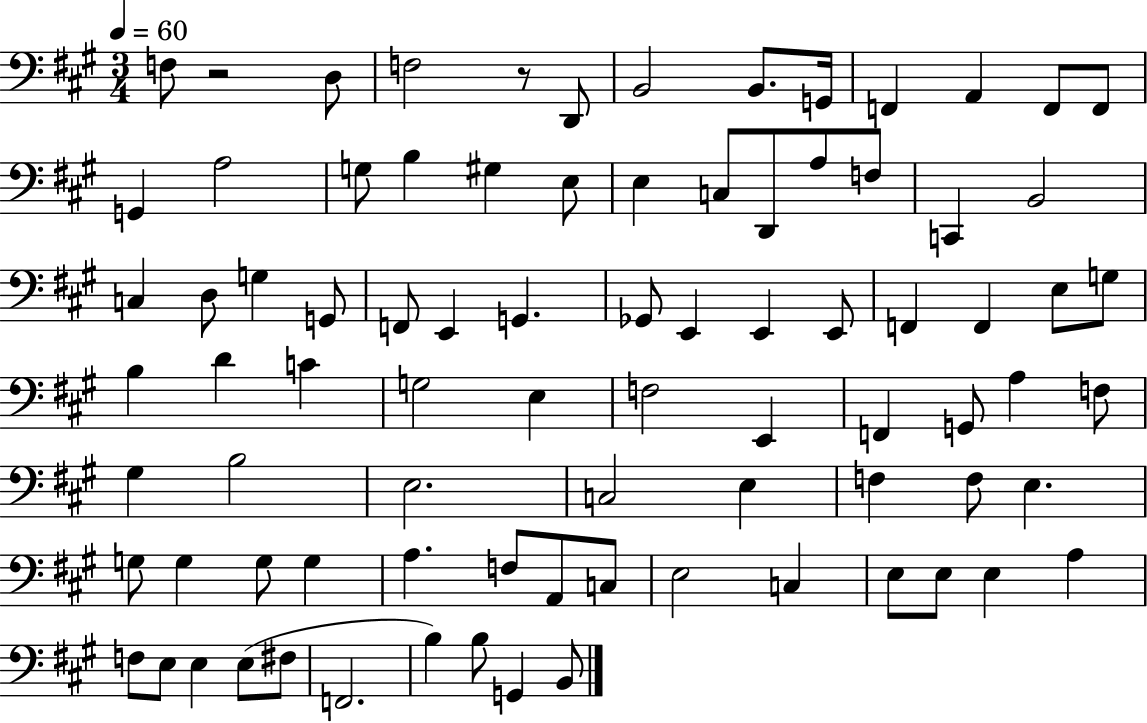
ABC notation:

X:1
T:
M:3/4
L:1/8
Q:1/4=60
K:A clef=bass
=F, z4 D, | =F,4 z D,, | B,,4 B,,3/2 =G,,/2 | =F,,2 A,,2 =F,, =F,, |
=G,,2 A,4 | =G, B,2 ^G,2 E, | E,2 =C, D,, A, =F, | =C,,2 B,,4 |
=C,2 D, =G,2 =G,, | =F,, E,,2 =G,,3 | _G,, E,,2 E,,2 E,, | =F,,2 =F,,2 E, =G, |
B,2 D2 =C2 | =G,4 E,2 | =F,4 E,,2 | =F,,2 =G,, A,2 =F, |
G,2 B,4 | E,6 | =C,4 E,2 | =F,2 =F, E,3 |
=G, =G,2 =G, =G,2 | A,3 =F, A,, =C, | E,4 =C,2 | E, E, E,2 A,2 |
=F, E, E,2 (E, ^F, | =F,,6 | B,2) B, =G,,2 B,, |]